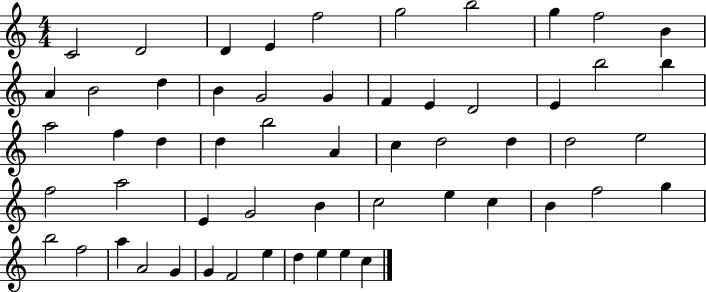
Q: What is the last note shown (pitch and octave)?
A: C5